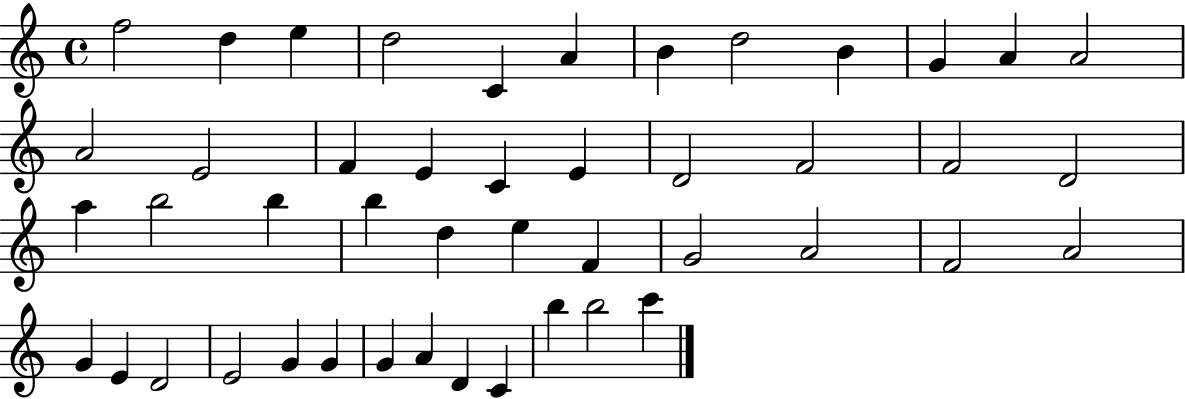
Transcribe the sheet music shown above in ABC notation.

X:1
T:
M:C
L:1/8
K:C
f4 d2 e2 | d4 C2 A2 | B2 d4 B2 | G2 A2 A4 |
A4 E4 | F2 E2 C2 E2 | D4 F4 | F4 D4 |
a2 b4 b2 | b2 d2 e2 F2 | G4 A4 | F4 A4 |
G2 E2 D4 | E4 G2 G2 | G2 A2 D2 C2 | b2 b4 c'2 |]